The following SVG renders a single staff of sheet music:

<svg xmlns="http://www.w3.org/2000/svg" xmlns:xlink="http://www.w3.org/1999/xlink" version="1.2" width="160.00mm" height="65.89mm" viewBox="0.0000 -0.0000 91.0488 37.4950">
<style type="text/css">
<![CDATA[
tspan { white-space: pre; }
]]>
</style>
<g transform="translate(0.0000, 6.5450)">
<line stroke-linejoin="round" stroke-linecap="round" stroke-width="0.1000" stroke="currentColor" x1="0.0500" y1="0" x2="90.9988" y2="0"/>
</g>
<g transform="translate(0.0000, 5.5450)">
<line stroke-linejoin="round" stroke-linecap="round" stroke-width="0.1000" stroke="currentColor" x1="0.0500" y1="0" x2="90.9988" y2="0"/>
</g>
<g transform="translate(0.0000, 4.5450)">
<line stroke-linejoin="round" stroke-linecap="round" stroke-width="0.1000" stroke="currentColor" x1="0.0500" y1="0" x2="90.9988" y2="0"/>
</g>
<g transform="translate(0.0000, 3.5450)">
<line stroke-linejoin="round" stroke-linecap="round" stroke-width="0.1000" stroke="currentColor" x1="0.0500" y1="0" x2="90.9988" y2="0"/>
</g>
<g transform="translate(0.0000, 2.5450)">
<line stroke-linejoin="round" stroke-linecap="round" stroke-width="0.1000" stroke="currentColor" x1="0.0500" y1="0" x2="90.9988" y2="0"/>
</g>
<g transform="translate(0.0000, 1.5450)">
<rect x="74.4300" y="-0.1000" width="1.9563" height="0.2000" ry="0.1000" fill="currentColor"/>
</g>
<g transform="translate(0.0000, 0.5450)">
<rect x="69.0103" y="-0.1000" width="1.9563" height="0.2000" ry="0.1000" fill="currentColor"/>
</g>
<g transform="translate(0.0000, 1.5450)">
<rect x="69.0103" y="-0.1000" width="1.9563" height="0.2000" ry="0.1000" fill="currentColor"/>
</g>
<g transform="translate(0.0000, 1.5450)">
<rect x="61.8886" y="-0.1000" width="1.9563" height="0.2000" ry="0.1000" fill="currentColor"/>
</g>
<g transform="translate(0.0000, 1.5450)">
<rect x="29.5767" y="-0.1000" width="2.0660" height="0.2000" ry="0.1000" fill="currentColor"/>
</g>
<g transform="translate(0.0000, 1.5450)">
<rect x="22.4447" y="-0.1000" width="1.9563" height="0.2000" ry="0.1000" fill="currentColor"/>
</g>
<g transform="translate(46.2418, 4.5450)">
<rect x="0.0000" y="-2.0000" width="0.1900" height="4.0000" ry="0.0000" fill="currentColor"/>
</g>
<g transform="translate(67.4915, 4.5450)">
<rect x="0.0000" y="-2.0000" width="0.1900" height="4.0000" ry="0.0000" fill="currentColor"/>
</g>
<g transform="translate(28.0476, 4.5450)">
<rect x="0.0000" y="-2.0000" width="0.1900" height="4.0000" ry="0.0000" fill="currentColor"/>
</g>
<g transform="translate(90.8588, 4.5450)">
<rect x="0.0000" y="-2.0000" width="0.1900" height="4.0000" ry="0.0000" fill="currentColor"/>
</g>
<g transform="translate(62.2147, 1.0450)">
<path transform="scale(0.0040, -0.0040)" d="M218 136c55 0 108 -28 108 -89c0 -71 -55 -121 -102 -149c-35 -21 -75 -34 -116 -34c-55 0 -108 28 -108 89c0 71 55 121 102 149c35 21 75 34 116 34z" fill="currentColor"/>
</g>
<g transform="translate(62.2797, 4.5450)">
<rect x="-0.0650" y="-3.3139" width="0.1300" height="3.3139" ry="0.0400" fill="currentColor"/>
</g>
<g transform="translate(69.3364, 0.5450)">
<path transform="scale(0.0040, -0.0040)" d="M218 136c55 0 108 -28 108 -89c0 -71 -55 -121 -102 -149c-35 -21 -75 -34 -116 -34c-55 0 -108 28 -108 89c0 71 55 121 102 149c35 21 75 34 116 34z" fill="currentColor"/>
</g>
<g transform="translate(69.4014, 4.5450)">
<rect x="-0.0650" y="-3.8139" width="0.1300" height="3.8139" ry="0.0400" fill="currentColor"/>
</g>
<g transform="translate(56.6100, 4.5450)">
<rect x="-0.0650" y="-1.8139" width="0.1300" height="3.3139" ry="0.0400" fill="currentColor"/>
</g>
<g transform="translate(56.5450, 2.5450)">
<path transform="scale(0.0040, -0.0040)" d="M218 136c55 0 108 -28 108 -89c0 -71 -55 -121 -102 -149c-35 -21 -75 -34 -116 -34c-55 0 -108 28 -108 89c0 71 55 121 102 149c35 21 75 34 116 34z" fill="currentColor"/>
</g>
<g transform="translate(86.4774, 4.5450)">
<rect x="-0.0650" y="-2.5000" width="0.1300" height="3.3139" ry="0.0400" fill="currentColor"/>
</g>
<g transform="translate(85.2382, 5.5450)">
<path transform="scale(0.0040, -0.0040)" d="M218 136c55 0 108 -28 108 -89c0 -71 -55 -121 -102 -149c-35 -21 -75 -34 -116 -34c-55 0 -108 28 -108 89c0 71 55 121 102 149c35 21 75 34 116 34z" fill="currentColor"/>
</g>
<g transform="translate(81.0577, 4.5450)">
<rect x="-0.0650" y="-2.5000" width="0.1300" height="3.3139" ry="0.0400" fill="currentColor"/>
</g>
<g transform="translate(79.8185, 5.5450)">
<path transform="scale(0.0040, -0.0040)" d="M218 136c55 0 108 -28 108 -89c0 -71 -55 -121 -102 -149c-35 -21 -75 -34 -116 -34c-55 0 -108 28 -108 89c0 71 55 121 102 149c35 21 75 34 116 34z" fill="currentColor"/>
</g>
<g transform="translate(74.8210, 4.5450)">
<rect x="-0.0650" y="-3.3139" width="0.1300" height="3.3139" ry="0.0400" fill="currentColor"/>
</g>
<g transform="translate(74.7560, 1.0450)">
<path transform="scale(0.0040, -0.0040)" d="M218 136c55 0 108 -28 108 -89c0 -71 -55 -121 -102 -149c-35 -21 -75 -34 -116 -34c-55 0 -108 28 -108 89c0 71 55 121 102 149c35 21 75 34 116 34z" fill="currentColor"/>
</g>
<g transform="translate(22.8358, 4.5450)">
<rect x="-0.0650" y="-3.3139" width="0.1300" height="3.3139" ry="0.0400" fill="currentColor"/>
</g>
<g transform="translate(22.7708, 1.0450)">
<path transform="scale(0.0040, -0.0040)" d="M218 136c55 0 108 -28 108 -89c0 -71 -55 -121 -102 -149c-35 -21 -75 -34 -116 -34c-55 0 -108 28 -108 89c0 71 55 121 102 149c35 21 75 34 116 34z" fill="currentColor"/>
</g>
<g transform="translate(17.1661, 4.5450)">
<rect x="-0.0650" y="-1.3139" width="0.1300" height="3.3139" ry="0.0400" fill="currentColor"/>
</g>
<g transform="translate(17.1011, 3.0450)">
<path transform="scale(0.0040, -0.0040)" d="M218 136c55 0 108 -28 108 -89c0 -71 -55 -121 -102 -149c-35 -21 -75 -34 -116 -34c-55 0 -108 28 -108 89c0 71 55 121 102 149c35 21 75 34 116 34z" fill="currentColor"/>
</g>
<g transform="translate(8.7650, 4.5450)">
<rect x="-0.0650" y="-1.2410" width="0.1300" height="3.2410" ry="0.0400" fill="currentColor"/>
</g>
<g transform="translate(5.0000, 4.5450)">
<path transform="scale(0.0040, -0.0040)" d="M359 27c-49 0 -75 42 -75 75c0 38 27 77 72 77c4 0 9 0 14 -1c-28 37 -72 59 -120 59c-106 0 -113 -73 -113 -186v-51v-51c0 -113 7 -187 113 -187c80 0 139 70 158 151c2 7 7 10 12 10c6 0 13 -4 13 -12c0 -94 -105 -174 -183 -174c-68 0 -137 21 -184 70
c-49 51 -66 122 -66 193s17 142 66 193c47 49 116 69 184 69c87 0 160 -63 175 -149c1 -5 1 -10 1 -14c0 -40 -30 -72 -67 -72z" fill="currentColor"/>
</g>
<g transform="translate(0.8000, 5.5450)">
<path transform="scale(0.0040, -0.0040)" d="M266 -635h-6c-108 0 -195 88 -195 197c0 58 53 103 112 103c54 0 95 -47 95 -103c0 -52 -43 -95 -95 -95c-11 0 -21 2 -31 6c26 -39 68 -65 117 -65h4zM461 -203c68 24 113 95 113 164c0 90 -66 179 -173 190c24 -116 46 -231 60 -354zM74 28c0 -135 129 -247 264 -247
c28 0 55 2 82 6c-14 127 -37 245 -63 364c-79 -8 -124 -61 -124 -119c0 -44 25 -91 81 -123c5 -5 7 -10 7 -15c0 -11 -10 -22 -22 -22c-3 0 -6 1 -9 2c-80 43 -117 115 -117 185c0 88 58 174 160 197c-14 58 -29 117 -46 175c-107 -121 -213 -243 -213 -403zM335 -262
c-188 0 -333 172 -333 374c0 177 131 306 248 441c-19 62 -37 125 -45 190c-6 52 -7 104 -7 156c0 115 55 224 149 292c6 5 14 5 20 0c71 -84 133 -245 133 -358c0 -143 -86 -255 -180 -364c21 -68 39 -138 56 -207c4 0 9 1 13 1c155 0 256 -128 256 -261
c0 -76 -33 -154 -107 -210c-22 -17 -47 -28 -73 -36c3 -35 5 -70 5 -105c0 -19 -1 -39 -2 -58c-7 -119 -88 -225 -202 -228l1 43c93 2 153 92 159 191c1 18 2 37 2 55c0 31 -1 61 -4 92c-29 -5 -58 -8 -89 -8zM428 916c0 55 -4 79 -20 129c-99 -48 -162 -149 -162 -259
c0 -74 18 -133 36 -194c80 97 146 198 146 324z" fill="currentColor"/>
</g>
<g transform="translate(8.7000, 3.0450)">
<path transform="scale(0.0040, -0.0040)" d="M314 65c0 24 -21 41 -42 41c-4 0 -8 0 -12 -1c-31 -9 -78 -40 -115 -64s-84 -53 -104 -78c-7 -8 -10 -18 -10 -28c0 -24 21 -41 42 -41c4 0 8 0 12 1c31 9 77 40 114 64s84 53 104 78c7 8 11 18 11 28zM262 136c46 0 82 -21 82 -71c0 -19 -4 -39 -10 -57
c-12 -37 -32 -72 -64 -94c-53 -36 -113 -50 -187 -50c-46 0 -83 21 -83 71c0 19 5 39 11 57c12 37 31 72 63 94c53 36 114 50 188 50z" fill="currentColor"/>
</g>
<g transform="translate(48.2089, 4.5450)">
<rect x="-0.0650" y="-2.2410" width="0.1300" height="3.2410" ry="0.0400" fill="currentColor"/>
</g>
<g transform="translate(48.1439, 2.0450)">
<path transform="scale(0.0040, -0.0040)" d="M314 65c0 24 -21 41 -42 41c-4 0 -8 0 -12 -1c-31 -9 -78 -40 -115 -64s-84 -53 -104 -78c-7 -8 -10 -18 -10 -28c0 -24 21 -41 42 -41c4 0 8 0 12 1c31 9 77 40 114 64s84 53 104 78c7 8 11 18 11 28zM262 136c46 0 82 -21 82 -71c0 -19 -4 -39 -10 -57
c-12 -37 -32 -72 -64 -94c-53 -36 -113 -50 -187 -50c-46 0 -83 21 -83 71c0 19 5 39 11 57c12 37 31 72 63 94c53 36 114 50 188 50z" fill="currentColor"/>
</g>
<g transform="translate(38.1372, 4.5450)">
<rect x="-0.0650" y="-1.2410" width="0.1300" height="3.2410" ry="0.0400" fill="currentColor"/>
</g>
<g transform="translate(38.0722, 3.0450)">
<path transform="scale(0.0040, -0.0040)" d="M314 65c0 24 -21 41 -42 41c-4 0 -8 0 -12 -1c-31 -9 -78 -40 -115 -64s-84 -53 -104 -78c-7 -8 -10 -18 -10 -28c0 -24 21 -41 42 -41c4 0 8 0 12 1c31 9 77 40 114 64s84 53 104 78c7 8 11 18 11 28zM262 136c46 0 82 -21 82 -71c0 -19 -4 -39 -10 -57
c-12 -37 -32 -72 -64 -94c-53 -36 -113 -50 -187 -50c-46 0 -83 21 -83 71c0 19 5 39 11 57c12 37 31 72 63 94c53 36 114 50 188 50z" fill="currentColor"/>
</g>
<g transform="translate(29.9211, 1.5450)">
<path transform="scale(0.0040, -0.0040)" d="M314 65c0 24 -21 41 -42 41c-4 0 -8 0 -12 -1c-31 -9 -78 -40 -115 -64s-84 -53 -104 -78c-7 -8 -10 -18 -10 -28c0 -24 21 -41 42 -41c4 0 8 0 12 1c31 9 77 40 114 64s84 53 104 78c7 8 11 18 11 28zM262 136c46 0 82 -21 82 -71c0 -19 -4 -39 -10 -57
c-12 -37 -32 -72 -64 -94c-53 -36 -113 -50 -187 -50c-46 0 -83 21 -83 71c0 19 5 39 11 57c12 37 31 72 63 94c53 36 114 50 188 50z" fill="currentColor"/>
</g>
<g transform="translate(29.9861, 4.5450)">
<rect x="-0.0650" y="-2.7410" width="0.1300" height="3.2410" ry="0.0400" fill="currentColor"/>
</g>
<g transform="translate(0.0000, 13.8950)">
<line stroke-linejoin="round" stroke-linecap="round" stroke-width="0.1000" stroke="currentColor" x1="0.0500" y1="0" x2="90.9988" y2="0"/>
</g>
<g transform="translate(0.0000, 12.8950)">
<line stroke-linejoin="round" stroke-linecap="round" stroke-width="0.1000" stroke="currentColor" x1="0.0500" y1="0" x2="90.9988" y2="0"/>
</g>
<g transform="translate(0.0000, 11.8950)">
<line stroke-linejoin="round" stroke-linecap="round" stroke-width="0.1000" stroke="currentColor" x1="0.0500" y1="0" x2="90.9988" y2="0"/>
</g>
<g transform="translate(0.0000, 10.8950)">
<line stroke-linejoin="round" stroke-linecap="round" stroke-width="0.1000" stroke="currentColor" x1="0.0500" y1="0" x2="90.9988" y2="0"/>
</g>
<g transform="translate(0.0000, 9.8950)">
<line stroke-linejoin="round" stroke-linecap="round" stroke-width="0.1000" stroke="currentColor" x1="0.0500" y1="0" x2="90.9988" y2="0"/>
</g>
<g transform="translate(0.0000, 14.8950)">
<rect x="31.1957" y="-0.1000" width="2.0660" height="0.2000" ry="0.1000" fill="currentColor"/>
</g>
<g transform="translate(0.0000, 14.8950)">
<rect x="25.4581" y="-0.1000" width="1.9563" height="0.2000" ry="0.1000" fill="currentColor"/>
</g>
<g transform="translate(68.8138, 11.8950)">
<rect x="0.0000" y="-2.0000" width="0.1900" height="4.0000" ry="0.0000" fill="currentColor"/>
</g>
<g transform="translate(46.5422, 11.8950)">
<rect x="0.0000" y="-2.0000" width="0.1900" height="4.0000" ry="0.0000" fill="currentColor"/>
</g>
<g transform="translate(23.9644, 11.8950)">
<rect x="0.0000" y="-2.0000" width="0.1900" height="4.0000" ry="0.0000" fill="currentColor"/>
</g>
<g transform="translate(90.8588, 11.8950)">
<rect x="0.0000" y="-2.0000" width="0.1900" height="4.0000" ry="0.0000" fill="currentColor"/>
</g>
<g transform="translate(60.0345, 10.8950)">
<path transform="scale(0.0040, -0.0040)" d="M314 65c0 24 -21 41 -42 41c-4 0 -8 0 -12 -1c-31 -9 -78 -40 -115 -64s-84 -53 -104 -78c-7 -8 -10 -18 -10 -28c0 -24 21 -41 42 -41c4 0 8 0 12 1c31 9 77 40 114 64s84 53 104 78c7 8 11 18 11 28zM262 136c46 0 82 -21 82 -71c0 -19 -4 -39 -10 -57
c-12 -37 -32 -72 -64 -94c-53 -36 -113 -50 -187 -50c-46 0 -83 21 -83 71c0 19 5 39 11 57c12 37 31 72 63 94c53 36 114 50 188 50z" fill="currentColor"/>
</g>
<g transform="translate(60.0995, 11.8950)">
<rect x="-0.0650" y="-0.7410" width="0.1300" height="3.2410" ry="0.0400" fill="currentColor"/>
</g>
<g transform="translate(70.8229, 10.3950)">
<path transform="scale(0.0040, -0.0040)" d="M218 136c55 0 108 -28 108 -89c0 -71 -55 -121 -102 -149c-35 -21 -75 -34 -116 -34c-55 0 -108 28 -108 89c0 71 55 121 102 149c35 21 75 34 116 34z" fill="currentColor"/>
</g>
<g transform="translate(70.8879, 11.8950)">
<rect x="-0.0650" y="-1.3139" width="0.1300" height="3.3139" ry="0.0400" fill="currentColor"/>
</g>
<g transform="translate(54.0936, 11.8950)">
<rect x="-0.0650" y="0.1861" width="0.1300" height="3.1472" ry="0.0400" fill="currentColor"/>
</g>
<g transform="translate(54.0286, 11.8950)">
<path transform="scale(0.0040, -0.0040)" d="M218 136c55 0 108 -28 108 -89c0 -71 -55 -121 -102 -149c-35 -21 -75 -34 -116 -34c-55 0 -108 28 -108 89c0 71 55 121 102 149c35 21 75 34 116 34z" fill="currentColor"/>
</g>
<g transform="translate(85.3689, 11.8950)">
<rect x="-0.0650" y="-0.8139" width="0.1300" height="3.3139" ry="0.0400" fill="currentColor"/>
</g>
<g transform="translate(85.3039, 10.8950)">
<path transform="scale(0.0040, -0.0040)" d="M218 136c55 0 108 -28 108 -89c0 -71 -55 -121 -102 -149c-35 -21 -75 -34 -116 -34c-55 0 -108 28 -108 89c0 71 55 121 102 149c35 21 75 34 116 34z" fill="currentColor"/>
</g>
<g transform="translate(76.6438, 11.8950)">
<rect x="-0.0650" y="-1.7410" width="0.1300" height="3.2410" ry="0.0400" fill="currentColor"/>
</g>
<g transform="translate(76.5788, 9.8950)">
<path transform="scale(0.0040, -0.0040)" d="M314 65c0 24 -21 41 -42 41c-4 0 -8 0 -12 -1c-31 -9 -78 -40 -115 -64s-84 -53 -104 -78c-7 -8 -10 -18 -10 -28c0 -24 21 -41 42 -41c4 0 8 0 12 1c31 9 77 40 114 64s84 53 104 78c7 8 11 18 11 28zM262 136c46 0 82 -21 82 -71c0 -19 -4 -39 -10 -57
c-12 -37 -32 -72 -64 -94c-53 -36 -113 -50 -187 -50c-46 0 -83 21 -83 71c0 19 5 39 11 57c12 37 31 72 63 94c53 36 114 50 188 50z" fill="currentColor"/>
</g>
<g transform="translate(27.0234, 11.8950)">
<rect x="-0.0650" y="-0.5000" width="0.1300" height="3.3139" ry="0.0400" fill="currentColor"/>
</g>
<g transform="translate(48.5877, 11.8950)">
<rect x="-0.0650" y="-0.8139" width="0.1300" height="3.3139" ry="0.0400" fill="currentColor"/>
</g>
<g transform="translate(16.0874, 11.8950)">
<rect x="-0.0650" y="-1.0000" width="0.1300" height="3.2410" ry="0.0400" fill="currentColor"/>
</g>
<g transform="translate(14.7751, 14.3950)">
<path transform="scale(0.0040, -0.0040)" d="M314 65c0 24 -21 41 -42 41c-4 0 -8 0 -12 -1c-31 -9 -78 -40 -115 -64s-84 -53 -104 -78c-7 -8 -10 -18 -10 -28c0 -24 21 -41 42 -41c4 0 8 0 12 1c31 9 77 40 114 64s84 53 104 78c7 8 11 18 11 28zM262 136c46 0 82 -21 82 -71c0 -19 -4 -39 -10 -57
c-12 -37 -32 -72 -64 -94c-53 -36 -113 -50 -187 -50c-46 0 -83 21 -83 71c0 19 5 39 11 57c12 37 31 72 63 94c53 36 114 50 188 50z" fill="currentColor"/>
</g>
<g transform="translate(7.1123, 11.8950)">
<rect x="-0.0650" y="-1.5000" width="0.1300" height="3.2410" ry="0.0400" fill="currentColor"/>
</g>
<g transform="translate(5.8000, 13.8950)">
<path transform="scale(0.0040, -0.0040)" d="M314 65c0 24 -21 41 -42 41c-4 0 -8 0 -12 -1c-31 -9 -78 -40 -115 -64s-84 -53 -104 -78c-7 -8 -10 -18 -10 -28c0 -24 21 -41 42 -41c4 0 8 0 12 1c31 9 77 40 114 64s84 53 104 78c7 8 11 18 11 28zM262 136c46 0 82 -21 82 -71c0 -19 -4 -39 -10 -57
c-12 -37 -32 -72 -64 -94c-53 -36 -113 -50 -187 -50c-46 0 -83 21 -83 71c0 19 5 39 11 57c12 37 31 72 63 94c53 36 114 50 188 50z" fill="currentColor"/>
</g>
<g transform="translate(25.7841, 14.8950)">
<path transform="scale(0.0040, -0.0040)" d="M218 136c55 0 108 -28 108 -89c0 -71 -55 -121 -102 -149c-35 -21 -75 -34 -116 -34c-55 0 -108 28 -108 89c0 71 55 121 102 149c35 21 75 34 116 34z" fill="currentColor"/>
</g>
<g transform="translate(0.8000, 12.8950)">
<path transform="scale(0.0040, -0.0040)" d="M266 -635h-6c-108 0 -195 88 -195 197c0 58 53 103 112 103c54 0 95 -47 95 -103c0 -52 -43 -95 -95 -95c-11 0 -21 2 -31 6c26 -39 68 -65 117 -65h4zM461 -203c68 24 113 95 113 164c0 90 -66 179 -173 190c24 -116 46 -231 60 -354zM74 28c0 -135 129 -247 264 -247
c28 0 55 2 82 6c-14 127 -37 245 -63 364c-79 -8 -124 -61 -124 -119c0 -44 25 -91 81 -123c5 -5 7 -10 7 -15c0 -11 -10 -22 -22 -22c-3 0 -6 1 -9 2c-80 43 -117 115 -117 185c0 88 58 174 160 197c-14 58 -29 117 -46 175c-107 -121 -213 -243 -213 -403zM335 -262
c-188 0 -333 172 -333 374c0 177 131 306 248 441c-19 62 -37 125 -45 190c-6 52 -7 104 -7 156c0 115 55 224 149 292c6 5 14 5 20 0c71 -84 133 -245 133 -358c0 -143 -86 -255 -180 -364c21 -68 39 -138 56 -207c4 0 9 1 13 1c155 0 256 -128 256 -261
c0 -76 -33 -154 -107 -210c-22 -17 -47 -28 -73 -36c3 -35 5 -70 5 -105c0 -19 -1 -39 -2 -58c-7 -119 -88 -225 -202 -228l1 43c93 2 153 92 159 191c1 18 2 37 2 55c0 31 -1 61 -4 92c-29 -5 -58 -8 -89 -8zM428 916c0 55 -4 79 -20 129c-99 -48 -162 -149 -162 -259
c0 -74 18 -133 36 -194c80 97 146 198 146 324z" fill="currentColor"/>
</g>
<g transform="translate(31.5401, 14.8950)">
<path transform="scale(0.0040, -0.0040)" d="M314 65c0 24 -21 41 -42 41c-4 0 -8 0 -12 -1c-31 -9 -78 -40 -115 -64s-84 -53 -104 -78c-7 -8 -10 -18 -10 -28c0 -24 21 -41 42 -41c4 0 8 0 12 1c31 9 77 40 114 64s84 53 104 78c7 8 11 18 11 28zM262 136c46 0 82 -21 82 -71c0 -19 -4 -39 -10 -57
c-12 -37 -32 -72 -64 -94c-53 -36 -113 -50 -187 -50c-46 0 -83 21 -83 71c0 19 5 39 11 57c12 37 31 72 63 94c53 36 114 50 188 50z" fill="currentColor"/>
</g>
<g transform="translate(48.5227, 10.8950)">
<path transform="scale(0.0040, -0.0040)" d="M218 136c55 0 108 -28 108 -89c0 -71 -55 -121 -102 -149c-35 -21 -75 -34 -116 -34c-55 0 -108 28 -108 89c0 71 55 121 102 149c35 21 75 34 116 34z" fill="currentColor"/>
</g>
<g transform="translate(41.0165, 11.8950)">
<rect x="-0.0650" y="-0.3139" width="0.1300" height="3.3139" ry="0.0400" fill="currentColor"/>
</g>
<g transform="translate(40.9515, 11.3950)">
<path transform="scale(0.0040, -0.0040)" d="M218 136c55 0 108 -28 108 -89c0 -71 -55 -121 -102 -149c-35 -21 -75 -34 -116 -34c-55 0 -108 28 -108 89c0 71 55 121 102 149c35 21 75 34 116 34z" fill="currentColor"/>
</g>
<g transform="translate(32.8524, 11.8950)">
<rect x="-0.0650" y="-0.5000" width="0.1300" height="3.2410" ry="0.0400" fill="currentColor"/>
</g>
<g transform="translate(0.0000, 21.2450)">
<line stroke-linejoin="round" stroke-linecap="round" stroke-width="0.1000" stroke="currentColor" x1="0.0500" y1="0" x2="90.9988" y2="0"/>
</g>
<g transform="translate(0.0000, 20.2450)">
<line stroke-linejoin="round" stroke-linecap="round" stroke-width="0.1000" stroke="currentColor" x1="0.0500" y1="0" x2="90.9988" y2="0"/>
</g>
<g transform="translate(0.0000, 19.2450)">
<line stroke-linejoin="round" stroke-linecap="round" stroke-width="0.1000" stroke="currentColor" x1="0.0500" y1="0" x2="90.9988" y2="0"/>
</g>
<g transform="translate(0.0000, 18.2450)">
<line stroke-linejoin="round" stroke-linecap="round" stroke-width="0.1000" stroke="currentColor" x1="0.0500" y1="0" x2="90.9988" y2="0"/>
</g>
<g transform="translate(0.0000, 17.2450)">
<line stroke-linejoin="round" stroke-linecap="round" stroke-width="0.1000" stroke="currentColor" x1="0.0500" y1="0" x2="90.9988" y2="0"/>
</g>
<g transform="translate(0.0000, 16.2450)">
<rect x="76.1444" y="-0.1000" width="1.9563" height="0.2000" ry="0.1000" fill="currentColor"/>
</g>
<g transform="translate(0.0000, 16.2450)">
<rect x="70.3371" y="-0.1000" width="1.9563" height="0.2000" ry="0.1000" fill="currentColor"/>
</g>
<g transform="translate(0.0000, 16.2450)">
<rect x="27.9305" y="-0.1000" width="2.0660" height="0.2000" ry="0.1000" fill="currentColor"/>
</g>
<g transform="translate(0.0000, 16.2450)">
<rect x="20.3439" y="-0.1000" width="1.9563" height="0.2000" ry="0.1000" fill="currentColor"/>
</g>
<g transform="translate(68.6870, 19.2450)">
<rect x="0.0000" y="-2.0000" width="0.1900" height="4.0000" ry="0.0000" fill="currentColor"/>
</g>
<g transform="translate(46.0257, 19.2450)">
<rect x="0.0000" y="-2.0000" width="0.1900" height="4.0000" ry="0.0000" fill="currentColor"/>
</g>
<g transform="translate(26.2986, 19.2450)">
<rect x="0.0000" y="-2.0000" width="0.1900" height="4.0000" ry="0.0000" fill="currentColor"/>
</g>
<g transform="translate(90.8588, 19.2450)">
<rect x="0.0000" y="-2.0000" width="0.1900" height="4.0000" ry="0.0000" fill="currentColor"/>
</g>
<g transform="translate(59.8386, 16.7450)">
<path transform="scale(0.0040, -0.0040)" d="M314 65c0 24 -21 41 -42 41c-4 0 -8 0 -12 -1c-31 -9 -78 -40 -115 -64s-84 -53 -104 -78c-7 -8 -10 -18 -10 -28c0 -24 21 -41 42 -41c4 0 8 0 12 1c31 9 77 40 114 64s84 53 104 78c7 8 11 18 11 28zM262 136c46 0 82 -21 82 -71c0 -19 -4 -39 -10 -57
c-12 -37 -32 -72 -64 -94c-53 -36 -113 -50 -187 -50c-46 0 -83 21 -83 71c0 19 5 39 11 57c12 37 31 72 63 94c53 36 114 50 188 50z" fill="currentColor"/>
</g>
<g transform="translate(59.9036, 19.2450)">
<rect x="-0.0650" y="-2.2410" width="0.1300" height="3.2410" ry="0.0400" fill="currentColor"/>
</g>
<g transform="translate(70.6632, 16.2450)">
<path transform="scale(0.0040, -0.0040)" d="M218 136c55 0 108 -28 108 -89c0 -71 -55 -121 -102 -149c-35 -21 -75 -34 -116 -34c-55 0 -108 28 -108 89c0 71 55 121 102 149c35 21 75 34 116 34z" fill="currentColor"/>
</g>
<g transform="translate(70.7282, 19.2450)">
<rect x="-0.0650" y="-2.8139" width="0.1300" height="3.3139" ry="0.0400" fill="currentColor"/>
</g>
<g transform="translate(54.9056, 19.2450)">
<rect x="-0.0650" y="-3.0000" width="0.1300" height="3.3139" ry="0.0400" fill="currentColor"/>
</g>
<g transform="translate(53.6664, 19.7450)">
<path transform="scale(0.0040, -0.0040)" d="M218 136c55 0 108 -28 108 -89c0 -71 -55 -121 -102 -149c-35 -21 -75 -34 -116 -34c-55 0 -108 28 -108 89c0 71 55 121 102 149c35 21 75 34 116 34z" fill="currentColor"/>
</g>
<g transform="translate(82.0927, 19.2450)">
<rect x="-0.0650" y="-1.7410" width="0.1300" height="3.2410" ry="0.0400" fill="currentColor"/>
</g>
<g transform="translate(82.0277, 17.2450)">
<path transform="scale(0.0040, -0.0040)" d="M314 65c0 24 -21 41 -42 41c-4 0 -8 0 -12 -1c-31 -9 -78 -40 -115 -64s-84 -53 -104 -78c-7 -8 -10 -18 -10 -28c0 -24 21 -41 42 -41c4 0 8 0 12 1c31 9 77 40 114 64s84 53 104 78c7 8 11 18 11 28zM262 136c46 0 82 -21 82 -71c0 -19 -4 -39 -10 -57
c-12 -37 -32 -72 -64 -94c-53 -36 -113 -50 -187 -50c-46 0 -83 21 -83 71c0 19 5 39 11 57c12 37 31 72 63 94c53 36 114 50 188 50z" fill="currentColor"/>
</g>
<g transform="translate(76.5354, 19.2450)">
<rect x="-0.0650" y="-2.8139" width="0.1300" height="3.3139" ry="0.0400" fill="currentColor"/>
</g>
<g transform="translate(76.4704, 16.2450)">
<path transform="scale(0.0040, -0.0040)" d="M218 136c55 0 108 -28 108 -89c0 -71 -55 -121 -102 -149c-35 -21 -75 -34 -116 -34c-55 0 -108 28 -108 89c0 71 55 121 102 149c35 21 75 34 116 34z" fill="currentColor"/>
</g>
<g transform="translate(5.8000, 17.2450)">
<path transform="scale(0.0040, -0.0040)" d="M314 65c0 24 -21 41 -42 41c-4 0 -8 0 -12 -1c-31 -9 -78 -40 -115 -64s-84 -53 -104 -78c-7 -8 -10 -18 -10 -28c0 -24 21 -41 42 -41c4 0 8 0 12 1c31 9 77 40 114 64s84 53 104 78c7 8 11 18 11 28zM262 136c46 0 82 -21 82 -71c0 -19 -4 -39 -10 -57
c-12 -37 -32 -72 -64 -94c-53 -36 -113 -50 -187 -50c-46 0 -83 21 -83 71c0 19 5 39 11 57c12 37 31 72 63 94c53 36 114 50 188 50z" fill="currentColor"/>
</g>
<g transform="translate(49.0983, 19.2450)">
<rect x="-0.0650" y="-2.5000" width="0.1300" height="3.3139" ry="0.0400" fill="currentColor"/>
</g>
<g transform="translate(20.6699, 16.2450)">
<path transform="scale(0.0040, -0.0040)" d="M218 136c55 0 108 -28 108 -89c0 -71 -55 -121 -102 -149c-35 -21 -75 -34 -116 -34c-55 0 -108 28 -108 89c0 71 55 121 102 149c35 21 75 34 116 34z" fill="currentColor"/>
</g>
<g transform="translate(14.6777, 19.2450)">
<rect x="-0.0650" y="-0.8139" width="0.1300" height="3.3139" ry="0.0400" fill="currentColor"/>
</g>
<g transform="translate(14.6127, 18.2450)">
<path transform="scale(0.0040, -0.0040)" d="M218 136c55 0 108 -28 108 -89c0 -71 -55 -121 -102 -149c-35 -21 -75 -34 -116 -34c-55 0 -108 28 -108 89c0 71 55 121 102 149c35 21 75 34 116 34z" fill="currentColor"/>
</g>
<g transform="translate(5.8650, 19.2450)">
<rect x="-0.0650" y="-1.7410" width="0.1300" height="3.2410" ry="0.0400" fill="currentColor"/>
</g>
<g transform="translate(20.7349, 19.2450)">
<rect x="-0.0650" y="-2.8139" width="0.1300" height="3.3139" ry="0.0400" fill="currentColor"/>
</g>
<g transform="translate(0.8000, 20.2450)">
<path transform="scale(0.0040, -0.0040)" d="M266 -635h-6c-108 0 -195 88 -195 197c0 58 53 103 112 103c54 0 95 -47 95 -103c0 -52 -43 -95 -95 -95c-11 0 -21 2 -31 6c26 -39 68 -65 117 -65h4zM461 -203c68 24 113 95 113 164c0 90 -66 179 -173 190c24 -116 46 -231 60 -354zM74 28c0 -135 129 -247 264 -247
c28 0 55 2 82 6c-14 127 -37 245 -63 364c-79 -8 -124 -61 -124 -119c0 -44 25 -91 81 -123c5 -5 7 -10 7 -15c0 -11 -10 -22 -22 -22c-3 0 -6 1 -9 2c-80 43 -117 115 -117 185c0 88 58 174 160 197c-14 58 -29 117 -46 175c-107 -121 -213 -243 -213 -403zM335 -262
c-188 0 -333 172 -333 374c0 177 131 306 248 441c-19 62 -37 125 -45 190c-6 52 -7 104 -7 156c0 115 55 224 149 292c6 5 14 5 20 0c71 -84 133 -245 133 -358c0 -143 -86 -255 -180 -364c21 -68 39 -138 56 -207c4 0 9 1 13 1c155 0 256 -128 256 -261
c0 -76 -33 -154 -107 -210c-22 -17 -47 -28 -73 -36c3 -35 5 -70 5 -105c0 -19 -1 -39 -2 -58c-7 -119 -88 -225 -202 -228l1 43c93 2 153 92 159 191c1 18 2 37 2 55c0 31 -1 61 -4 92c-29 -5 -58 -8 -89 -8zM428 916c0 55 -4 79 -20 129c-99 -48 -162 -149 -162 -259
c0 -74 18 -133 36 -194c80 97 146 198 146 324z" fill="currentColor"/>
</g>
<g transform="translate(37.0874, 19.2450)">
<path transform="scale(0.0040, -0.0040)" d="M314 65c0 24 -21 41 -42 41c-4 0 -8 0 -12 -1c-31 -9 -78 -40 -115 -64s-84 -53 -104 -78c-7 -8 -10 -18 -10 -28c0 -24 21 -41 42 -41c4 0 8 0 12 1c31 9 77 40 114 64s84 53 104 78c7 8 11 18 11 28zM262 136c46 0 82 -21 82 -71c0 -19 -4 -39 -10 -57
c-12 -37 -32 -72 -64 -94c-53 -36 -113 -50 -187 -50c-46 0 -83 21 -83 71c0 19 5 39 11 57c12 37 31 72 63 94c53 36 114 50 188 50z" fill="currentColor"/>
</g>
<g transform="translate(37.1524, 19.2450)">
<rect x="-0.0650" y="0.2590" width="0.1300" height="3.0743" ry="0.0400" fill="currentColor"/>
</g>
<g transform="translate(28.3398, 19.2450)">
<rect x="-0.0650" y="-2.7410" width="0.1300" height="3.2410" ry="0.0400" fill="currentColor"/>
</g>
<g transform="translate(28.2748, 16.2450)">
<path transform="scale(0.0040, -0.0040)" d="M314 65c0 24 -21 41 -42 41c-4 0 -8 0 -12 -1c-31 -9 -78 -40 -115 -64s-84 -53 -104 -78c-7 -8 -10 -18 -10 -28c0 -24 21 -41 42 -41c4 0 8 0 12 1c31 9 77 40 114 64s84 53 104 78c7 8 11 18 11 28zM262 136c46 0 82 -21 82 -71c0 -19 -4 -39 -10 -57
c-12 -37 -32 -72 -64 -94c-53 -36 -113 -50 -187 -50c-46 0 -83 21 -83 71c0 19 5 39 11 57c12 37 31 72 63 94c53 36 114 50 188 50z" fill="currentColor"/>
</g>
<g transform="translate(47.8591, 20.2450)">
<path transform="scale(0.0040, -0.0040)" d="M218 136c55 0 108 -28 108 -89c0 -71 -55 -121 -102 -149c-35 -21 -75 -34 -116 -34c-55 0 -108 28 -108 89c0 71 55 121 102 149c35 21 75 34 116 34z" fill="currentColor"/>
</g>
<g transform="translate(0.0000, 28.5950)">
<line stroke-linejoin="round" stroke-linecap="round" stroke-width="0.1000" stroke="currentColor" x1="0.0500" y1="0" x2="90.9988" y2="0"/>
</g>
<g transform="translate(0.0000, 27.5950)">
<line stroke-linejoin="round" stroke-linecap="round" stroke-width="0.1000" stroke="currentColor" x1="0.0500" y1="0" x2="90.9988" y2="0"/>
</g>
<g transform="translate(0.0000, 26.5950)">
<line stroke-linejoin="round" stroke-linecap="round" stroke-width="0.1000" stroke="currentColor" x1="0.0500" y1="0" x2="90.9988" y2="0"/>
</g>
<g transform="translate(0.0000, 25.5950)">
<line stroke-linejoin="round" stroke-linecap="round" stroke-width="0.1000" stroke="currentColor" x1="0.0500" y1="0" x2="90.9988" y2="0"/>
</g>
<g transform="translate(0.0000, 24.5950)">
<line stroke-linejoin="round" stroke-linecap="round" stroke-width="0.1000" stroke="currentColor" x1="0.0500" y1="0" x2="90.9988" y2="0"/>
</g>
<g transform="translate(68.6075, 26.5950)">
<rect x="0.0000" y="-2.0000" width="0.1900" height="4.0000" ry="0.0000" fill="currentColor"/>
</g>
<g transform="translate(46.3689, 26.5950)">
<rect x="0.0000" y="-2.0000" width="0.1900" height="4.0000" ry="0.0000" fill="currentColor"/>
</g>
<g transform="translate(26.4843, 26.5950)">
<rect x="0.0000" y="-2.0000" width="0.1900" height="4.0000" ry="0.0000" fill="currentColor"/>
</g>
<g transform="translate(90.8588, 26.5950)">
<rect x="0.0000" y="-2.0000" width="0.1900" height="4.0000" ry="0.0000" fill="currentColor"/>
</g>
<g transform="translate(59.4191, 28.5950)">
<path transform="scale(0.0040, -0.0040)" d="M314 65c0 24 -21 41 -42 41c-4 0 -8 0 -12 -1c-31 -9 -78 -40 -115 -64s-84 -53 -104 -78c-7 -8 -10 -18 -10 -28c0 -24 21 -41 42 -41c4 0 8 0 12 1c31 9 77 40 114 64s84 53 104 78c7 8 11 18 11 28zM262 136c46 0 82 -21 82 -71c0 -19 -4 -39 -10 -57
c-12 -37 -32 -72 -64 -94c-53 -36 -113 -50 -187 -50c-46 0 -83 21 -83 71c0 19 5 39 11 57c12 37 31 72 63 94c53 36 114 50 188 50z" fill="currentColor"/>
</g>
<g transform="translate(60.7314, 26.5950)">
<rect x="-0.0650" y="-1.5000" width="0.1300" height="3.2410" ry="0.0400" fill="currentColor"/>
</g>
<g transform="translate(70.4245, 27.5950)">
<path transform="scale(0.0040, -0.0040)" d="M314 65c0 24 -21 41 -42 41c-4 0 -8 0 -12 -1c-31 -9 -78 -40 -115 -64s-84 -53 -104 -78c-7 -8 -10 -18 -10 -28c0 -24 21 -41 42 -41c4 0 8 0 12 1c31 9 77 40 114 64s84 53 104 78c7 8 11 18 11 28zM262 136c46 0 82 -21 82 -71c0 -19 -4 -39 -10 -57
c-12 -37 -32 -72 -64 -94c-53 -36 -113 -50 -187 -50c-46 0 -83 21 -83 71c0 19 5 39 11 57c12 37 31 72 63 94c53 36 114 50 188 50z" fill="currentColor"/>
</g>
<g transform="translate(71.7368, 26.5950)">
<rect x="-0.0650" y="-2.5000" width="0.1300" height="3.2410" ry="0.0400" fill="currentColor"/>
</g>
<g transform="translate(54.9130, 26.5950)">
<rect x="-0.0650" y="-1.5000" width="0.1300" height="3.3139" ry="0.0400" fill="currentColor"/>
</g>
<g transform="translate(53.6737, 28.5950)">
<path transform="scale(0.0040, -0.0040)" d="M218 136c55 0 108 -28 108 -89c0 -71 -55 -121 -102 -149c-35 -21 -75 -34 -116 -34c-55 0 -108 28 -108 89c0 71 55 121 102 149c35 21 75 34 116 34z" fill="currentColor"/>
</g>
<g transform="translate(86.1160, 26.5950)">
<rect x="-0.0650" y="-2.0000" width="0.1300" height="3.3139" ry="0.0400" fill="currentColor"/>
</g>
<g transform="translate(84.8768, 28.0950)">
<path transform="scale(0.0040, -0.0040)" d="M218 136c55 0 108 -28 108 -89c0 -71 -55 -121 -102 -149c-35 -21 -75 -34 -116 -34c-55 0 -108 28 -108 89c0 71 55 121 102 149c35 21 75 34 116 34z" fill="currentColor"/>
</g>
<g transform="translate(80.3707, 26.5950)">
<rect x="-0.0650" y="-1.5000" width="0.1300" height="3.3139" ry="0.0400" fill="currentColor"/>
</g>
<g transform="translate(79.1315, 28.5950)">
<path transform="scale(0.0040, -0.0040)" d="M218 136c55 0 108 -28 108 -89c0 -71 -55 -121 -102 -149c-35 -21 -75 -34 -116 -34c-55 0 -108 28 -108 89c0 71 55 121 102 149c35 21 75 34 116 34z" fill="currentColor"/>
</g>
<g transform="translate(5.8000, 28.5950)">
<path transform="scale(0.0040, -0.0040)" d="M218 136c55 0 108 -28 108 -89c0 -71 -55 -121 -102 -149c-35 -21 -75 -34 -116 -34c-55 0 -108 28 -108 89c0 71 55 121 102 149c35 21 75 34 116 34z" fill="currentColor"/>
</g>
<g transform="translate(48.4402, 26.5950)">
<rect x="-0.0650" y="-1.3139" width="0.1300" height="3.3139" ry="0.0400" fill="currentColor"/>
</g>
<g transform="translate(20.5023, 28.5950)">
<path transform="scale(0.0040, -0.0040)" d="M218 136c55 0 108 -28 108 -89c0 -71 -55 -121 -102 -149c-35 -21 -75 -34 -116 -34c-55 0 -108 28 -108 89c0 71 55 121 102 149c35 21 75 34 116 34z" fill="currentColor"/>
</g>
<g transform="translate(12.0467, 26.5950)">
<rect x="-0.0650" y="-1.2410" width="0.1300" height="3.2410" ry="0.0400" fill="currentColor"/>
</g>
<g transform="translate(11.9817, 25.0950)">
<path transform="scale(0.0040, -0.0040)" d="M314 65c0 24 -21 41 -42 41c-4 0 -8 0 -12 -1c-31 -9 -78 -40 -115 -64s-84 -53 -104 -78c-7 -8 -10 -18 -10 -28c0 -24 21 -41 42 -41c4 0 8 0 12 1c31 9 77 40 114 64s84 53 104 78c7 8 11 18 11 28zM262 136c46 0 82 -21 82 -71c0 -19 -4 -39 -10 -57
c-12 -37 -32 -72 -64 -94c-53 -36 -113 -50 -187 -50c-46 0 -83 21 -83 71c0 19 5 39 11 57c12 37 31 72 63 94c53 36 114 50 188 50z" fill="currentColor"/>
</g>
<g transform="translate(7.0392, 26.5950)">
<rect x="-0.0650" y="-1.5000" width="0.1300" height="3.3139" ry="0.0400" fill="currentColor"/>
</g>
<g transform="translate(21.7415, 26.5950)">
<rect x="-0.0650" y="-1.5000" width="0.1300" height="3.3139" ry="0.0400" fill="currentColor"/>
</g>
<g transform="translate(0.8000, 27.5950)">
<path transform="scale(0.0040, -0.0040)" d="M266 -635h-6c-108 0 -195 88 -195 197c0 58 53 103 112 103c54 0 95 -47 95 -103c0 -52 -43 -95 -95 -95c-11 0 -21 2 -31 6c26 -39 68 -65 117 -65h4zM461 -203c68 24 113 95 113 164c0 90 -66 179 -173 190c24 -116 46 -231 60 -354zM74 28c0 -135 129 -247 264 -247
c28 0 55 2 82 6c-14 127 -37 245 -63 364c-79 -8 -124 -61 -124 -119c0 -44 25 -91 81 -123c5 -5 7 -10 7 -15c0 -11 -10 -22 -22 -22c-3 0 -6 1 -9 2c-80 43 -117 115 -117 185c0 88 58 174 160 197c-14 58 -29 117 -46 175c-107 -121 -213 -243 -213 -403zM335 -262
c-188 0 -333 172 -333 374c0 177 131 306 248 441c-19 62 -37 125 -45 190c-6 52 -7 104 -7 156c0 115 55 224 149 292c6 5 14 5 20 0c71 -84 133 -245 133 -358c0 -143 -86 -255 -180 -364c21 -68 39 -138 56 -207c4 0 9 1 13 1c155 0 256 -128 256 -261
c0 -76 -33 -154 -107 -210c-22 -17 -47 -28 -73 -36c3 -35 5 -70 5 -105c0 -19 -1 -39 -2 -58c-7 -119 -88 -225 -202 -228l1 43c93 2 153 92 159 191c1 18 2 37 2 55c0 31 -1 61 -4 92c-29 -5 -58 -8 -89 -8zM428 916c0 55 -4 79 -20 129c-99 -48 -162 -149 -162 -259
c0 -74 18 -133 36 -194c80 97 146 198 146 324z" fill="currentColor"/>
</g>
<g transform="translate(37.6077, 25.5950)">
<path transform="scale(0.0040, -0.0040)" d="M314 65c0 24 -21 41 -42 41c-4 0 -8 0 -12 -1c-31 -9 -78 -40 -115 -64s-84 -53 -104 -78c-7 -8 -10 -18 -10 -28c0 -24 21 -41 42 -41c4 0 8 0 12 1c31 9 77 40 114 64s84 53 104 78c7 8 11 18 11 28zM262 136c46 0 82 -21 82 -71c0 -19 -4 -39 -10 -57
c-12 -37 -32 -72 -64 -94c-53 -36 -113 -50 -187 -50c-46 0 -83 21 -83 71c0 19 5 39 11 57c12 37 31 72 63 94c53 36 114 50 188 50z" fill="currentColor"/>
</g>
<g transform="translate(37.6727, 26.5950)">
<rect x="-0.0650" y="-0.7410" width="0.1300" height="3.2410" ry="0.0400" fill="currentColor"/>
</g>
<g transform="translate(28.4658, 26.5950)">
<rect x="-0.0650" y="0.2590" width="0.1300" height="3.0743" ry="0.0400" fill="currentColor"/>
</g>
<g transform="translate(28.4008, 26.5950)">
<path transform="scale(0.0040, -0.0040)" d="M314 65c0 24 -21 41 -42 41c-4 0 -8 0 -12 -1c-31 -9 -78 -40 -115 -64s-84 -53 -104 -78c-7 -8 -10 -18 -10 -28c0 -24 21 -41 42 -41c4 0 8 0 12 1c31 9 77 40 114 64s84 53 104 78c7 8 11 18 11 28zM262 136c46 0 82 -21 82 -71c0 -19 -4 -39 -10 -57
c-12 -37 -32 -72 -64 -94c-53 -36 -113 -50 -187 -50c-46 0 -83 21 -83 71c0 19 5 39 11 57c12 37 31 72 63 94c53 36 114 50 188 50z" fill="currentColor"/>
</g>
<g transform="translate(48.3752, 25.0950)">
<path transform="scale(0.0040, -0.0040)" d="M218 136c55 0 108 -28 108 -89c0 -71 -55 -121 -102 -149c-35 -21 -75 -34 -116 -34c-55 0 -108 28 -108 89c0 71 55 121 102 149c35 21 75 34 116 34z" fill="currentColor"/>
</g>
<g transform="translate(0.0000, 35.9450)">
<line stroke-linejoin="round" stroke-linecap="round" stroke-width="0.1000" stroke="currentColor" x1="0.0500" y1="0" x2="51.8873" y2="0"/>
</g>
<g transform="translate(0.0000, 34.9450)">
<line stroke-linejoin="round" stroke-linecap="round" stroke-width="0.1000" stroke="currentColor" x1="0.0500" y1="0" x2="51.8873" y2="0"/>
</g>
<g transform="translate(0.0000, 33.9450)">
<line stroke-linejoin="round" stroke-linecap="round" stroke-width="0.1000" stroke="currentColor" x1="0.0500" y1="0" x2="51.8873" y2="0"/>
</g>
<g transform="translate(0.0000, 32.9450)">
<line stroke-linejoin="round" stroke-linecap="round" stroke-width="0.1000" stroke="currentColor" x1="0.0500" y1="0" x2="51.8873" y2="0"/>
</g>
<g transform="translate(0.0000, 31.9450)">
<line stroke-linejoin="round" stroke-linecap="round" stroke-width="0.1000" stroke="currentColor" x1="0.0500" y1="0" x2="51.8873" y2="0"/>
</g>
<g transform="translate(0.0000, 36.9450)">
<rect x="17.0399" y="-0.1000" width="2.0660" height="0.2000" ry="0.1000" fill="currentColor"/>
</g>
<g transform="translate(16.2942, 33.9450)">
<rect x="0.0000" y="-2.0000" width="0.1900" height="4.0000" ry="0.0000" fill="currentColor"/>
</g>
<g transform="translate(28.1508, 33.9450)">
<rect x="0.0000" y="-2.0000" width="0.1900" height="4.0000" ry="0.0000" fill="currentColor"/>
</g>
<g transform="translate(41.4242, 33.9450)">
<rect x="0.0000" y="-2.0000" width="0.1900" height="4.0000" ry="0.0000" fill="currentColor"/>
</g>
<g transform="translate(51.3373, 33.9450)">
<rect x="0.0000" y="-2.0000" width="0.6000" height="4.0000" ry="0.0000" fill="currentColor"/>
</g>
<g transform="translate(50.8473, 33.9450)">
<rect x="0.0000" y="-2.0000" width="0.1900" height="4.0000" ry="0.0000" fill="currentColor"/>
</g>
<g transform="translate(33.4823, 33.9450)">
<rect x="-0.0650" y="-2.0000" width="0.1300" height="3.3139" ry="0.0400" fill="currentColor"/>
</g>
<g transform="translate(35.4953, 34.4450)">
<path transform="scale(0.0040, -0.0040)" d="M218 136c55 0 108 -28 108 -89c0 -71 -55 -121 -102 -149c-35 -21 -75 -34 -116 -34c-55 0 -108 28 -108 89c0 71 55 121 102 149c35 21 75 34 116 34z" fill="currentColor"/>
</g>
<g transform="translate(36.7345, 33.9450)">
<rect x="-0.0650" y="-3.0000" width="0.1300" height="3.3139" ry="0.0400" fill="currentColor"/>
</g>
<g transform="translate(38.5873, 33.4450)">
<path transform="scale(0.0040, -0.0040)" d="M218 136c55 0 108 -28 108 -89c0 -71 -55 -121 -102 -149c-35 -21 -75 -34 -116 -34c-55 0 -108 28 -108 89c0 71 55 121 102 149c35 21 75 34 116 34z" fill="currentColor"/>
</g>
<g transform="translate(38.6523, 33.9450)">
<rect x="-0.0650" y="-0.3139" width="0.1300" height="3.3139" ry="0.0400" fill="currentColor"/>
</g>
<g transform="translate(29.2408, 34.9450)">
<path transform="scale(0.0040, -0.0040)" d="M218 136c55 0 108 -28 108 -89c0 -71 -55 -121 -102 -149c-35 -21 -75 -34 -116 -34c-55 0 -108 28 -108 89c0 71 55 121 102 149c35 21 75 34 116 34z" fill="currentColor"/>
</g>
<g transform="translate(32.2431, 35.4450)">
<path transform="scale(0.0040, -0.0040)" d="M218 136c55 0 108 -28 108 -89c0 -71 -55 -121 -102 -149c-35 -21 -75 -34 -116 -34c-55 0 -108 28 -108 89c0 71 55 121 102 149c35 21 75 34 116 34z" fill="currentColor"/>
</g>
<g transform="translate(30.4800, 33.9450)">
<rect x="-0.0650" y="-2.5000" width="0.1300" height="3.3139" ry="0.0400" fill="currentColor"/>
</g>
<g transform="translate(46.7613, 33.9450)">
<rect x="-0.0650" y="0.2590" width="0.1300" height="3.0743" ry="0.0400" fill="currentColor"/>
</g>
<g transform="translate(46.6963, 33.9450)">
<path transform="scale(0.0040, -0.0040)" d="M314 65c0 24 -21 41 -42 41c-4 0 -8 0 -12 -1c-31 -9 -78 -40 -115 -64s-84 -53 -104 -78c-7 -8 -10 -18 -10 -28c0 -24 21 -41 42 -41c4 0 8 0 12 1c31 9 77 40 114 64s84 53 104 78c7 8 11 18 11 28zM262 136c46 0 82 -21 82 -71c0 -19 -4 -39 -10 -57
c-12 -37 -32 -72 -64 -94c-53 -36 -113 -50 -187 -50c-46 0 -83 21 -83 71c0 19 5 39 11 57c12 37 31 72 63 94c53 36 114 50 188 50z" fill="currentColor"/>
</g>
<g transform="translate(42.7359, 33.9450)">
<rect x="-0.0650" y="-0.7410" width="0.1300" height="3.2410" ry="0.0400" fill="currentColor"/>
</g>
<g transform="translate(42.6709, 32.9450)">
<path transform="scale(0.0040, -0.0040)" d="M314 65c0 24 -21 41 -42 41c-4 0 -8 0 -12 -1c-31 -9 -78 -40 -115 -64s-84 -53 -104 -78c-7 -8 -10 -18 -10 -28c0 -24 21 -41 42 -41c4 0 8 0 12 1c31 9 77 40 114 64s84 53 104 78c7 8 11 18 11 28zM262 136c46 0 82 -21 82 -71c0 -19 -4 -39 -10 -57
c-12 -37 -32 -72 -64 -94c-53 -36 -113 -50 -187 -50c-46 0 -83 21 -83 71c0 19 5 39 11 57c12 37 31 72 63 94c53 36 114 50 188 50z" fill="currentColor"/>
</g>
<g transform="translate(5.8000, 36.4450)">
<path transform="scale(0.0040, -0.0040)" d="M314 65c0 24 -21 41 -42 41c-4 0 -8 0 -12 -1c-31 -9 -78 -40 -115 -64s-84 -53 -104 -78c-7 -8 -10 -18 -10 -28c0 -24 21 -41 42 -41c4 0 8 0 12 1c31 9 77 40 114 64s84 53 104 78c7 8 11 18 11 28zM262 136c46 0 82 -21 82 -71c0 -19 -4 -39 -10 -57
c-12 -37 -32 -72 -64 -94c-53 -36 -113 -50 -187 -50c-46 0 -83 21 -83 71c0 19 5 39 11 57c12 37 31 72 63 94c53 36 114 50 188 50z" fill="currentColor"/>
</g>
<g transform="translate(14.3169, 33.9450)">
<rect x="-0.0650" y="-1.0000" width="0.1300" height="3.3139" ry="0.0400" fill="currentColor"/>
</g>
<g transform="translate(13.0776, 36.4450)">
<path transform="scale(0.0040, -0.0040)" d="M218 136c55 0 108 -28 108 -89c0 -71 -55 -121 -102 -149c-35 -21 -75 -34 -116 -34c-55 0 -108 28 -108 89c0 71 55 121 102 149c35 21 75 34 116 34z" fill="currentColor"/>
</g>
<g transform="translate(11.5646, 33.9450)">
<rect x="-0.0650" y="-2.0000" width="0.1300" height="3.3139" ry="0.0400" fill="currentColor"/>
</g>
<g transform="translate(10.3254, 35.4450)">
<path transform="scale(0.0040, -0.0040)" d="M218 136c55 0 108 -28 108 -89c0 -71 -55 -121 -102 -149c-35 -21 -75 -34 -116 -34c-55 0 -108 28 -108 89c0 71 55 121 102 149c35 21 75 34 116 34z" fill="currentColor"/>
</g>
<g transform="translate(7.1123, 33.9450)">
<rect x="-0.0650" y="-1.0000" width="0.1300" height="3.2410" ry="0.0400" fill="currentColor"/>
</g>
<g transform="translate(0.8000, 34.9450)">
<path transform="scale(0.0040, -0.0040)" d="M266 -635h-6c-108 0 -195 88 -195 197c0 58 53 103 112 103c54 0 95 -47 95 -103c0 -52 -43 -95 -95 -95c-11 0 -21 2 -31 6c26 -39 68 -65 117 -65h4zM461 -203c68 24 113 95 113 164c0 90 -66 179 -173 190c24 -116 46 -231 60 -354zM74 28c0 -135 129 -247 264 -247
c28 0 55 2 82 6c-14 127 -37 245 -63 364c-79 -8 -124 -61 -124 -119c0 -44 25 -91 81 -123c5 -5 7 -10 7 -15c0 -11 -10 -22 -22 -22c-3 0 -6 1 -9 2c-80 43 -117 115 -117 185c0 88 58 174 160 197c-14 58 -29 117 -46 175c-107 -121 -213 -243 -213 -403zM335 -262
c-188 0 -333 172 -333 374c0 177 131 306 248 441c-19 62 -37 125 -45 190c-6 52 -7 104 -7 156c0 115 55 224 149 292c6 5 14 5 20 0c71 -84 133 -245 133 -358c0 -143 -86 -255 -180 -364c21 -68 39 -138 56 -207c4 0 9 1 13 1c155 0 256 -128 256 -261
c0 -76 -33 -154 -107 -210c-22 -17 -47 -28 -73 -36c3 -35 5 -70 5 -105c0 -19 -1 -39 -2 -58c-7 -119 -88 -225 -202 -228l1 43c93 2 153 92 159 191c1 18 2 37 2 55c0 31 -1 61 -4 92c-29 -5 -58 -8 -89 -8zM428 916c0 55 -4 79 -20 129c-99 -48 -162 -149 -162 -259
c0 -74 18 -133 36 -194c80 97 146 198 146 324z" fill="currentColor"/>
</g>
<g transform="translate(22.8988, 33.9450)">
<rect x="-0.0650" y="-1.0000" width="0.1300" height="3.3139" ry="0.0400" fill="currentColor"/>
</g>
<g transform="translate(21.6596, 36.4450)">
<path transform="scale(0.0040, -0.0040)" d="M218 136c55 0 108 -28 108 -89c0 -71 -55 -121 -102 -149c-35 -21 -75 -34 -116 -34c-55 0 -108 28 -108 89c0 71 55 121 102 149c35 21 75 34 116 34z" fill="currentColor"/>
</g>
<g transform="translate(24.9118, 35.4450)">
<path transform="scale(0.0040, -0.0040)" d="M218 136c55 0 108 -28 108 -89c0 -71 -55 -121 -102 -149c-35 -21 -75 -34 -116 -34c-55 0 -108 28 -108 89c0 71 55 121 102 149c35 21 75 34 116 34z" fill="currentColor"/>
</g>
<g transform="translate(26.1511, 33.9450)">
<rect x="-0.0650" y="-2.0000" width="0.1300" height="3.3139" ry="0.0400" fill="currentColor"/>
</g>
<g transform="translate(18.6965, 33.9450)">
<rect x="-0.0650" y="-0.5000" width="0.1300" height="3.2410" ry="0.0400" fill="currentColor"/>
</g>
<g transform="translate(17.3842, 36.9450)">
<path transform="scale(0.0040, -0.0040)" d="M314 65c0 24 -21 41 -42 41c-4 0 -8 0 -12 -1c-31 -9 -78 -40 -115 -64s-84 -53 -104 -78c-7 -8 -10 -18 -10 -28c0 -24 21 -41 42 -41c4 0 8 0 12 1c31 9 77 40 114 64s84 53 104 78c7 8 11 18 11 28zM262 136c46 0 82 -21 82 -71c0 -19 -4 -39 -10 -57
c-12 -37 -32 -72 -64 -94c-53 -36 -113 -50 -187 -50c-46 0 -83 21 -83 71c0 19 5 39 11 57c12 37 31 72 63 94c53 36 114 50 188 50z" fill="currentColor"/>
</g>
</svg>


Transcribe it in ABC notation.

X:1
T:
M:C
L:1/8
K:C
e4 e2 b2 | a4 e4 | g4 f2 b2 | c'2 b2 G2 G2 |
E4 D4 | C2 C4 c2 | d2 B2 d4 | e2 f4 d2 |
f4 d2 a2 | a4 B4 | G2 A2 g4 | a2 a2 f4 |
E2 e4 E2 | B4 d4 | e2 E2 E4 | G4 E2 F2 |
D4 F2 D2 | C4 D2 F2 | G2 F2 A2 c2 | d4 B4 |]